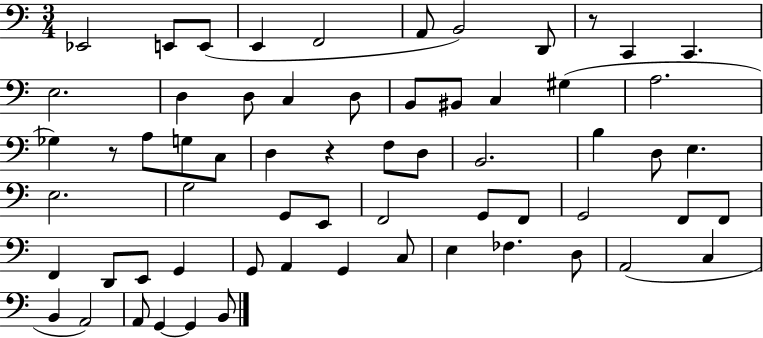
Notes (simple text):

Eb2/h E2/e E2/e E2/q F2/h A2/e B2/h D2/e R/e C2/q C2/q. E3/h. D3/q D3/e C3/q D3/e B2/e B#2/e C3/q G#3/q A3/h. Gb3/q R/e A3/e G3/e C3/e D3/q R/q F3/e D3/e B2/h. B3/q D3/e E3/q. E3/h. G3/h G2/e E2/e F2/h G2/e F2/e G2/h F2/e F2/e F2/q D2/e E2/e G2/q G2/e A2/q G2/q C3/e E3/q Fb3/q. D3/e A2/h C3/q B2/q A2/h A2/e G2/q G2/q B2/e